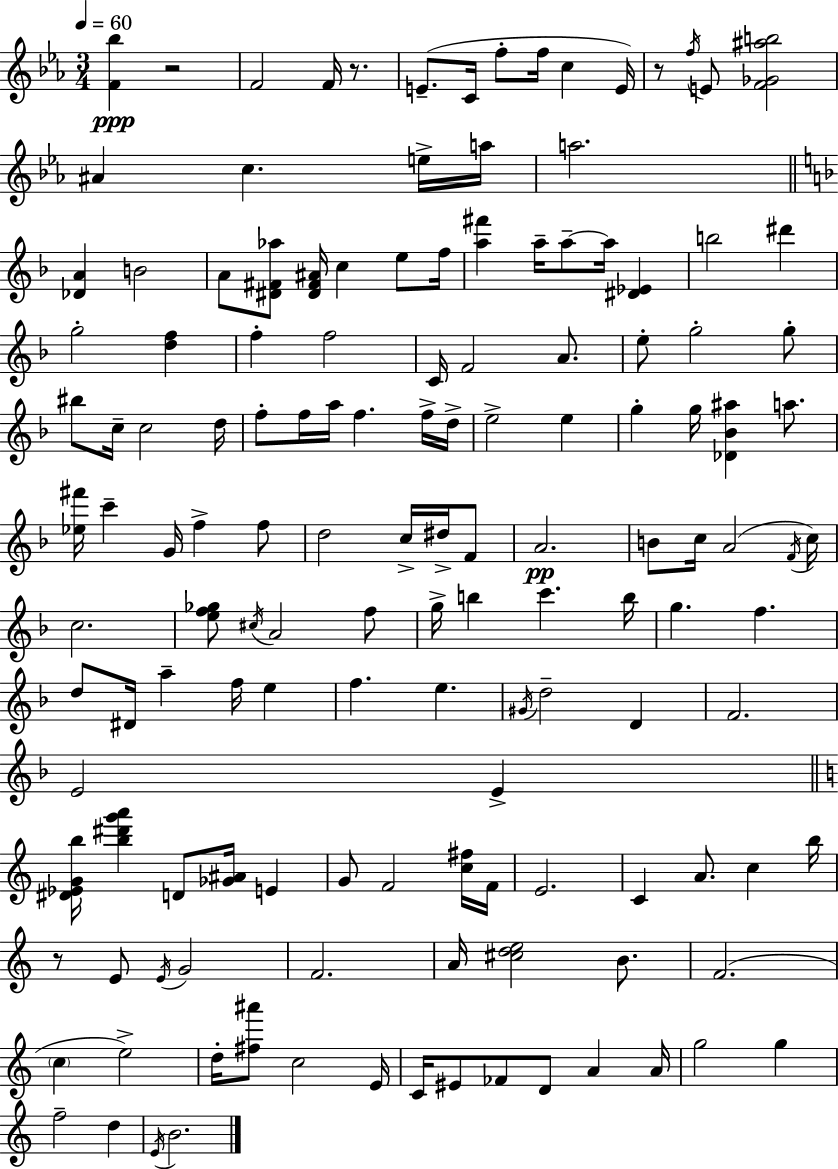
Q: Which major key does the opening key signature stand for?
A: Eb major